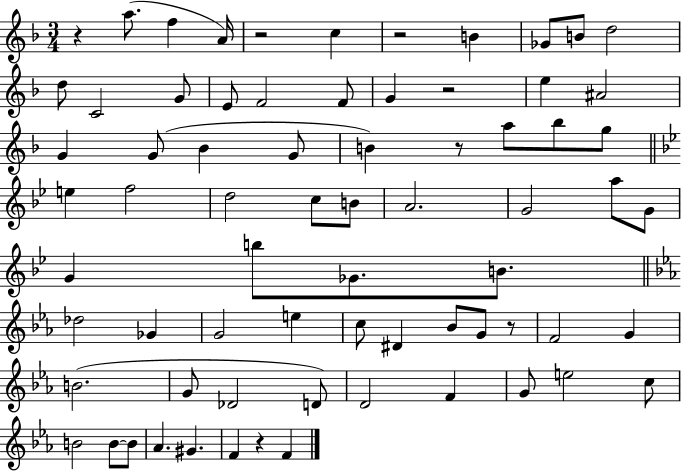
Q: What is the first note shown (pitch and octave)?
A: A5